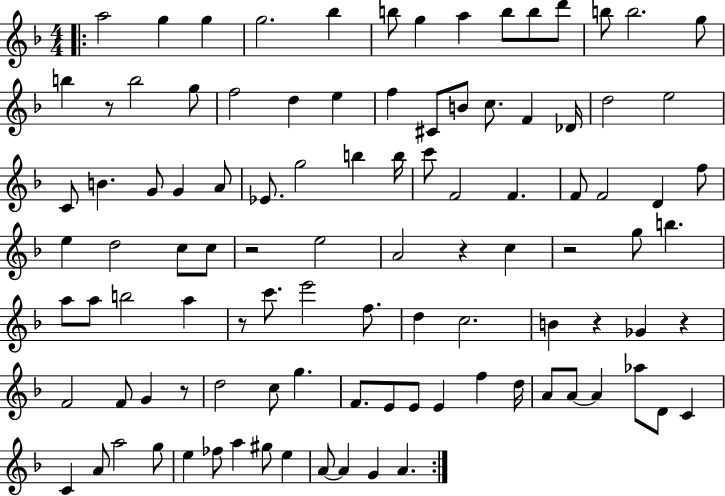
A5/h G5/q G5/q G5/h. Bb5/q B5/e G5/q A5/q B5/e B5/e D6/e B5/e B5/h. G5/e B5/q R/e B5/h G5/e F5/h D5/q E5/q F5/q C#4/e B4/e C5/e. F4/q Db4/s D5/h E5/h C4/e B4/q. G4/e G4/q A4/e Eb4/e. G5/h B5/q B5/s C6/e F4/h F4/q. F4/e F4/h D4/q F5/e E5/q D5/h C5/e C5/e R/h E5/h A4/h R/q C5/q R/h G5/e B5/q. A5/e A5/e B5/h A5/q R/e C6/e. E6/h F5/e. D5/q C5/h. B4/q R/q Gb4/q R/q F4/h F4/e G4/q R/e D5/h C5/e G5/q. F4/e. E4/e E4/e E4/q F5/q D5/s A4/e A4/e A4/q Ab5/e D4/e C4/q C4/q A4/e A5/h G5/e E5/q Fb5/e A5/q G#5/e E5/q A4/e A4/q G4/q A4/q.